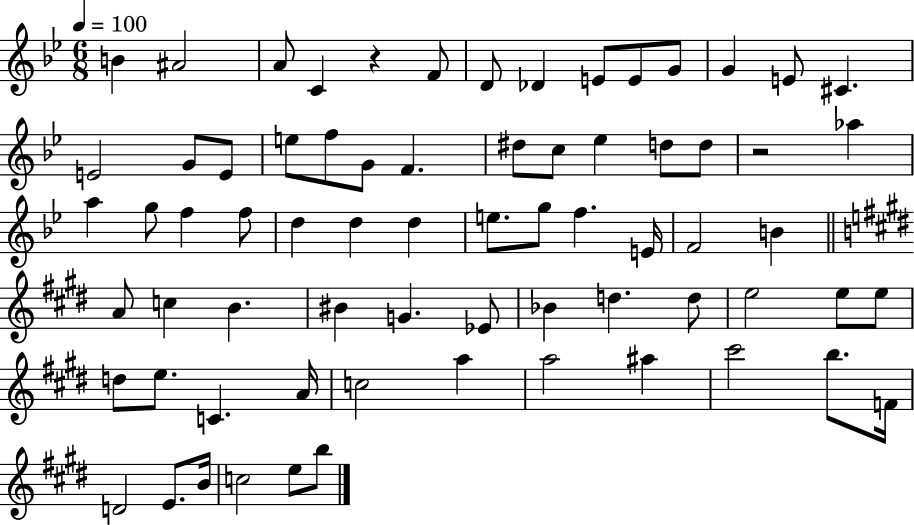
B4/q A#4/h A4/e C4/q R/q F4/e D4/e Db4/q E4/e E4/e G4/e G4/q E4/e C#4/q. E4/h G4/e E4/e E5/e F5/e G4/e F4/q. D#5/e C5/e Eb5/q D5/e D5/e R/h Ab5/q A5/q G5/e F5/q F5/e D5/q D5/q D5/q E5/e. G5/e F5/q. E4/s F4/h B4/q A4/e C5/q B4/q. B#4/q G4/q. Eb4/e Bb4/q D5/q. D5/e E5/h E5/e E5/e D5/e E5/e. C4/q. A4/s C5/h A5/q A5/h A#5/q C#6/h B5/e. F4/s D4/h E4/e. B4/s C5/h E5/e B5/e